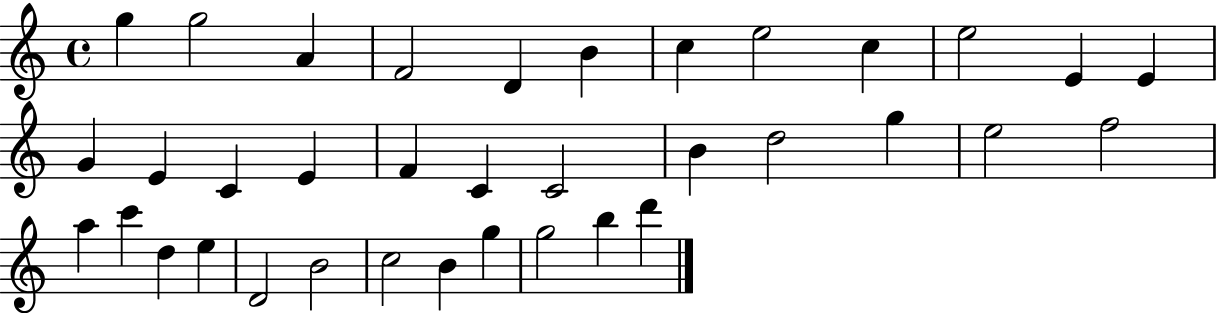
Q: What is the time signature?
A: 4/4